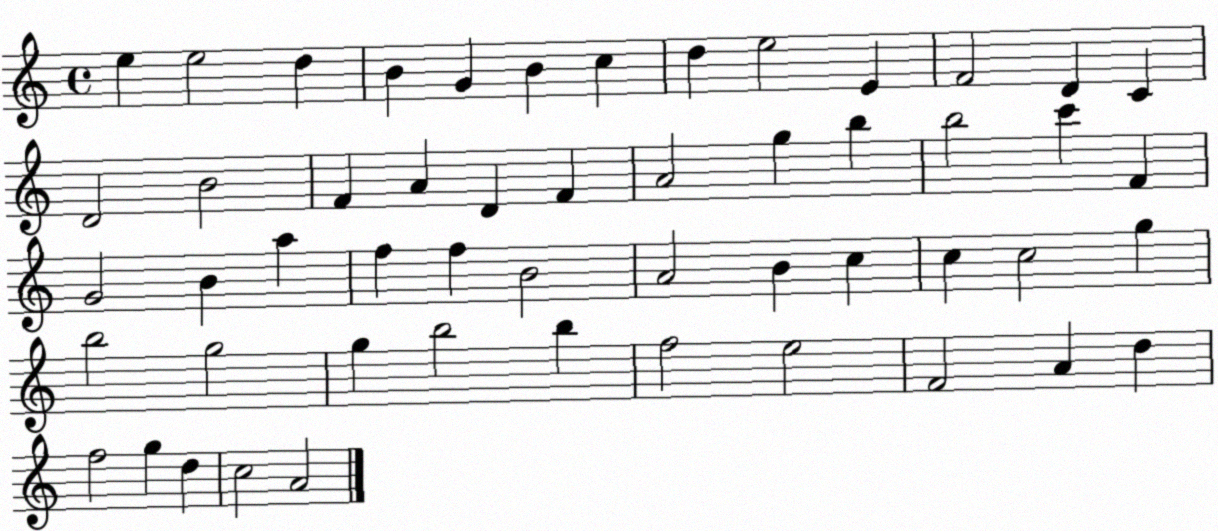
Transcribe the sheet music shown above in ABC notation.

X:1
T:
M:C
L:1/8
K:C
e2 e4 d2 | B2 G2 B2 c2 | d2 e4 E2 | F4 D2 C2 |
D4 B4 | F2 A2 D2 F2 | A4 g2 b2 | b4 c'2 F2 |
G4 B2 a2 | f2 f2 B4 | A4 B2 c2 | c2 c4 g2 |
b4 g4 | g2 b4 b2 | f4 e4 | F4 A2 d2 |
f4 g2 d2 | c4 A4 |]